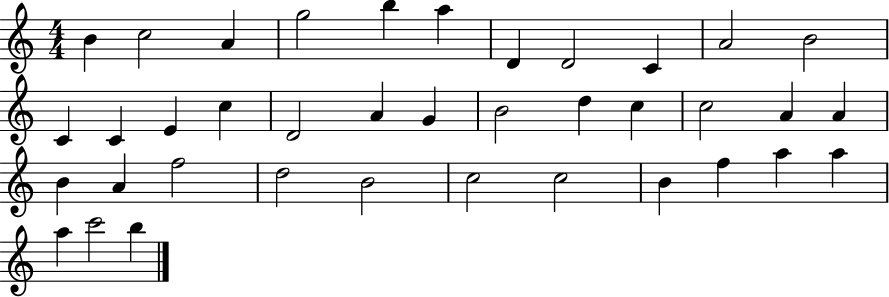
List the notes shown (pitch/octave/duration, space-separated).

B4/q C5/h A4/q G5/h B5/q A5/q D4/q D4/h C4/q A4/h B4/h C4/q C4/q E4/q C5/q D4/h A4/q G4/q B4/h D5/q C5/q C5/h A4/q A4/q B4/q A4/q F5/h D5/h B4/h C5/h C5/h B4/q F5/q A5/q A5/q A5/q C6/h B5/q